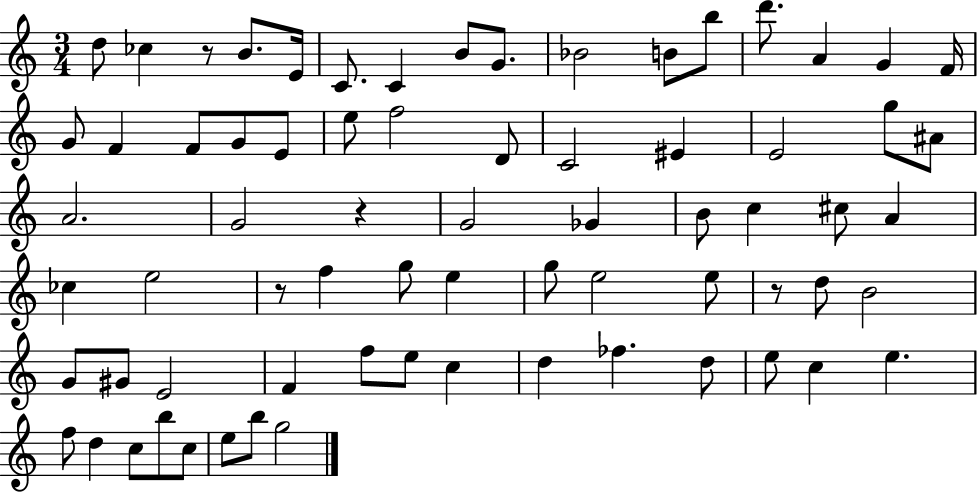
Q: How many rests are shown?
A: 4